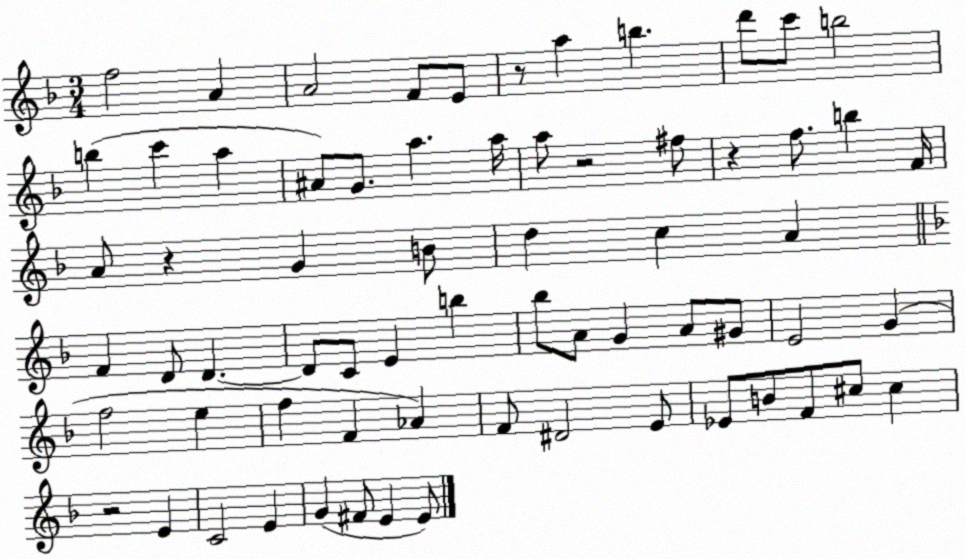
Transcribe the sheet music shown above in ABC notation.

X:1
T:
M:3/4
L:1/8
K:F
f4 A2 | A4 F E | z a2 =b3 | d' c' =b4 |
(=b2 c'2 a2 | ^A) G3/2 =a3 =a/2 | a z4 ^f | z2 f3/2 =b2 F/2 |
A z2 G2 =B | d2 c2 A2 ||
K:F
F2 D D3- | D C E2 =b2 | b A G2 A ^G | E4 (G2 |
f4 e2 | f2 F2 _A2) | F ^D4 E | _E =B F ^c ^c2 |
z4 E2 | C4 E2 | (G2 ^F E2 E) |]